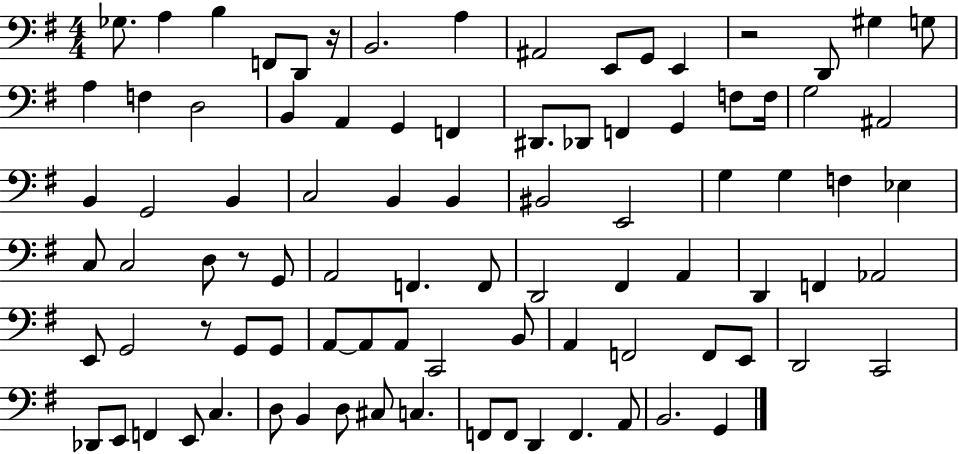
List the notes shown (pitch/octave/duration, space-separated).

Gb3/e. A3/q B3/q F2/e D2/e R/s B2/h. A3/q A#2/h E2/e G2/e E2/q R/h D2/e G#3/q G3/e A3/q F3/q D3/h B2/q A2/q G2/q F2/q D#2/e. Db2/e F2/q G2/q F3/e F3/s G3/h A#2/h B2/q G2/h B2/q C3/h B2/q B2/q B#2/h E2/h G3/q G3/q F3/q Eb3/q C3/e C3/h D3/e R/e G2/e A2/h F2/q. F2/e D2/h F#2/q A2/q D2/q F2/q Ab2/h E2/e G2/h R/e G2/e G2/e A2/e A2/e A2/e C2/h B2/e A2/q F2/h F2/e E2/e D2/h C2/h Db2/e E2/e F2/q E2/e C3/q. D3/e B2/q D3/e C#3/e C3/q. F2/e F2/e D2/q F2/q. A2/e B2/h. G2/q